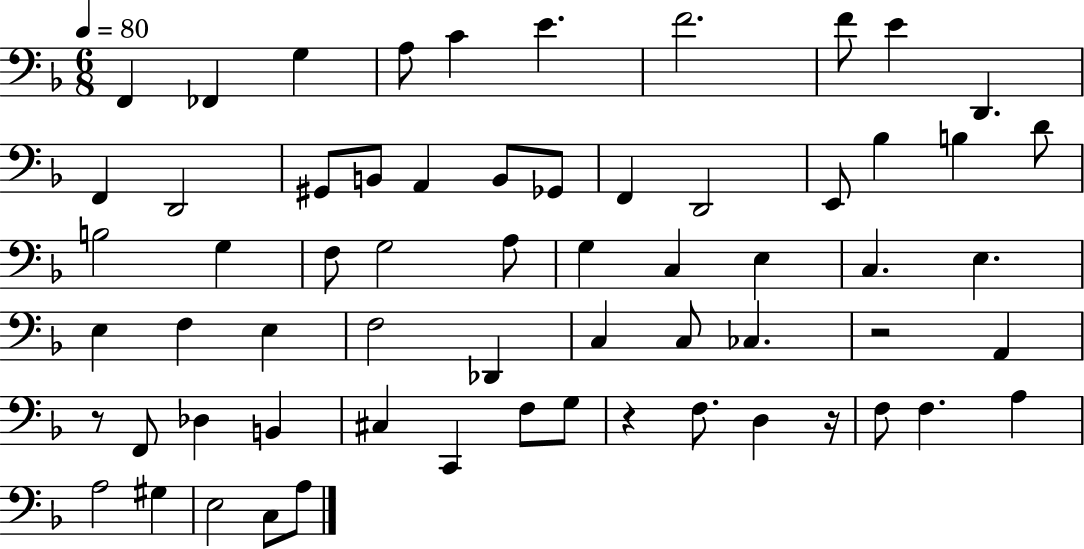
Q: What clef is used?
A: bass